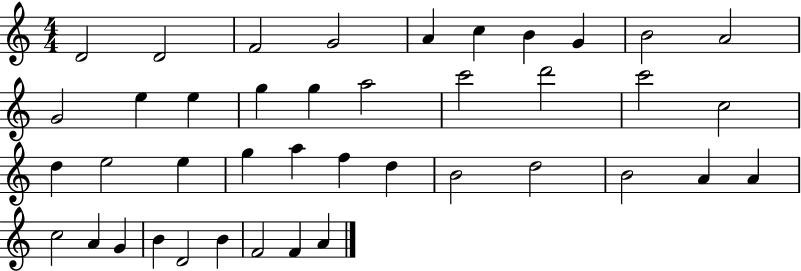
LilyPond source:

{
  \clef treble
  \numericTimeSignature
  \time 4/4
  \key c \major
  d'2 d'2 | f'2 g'2 | a'4 c''4 b'4 g'4 | b'2 a'2 | \break g'2 e''4 e''4 | g''4 g''4 a''2 | c'''2 d'''2 | c'''2 c''2 | \break d''4 e''2 e''4 | g''4 a''4 f''4 d''4 | b'2 d''2 | b'2 a'4 a'4 | \break c''2 a'4 g'4 | b'4 d'2 b'4 | f'2 f'4 a'4 | \bar "|."
}